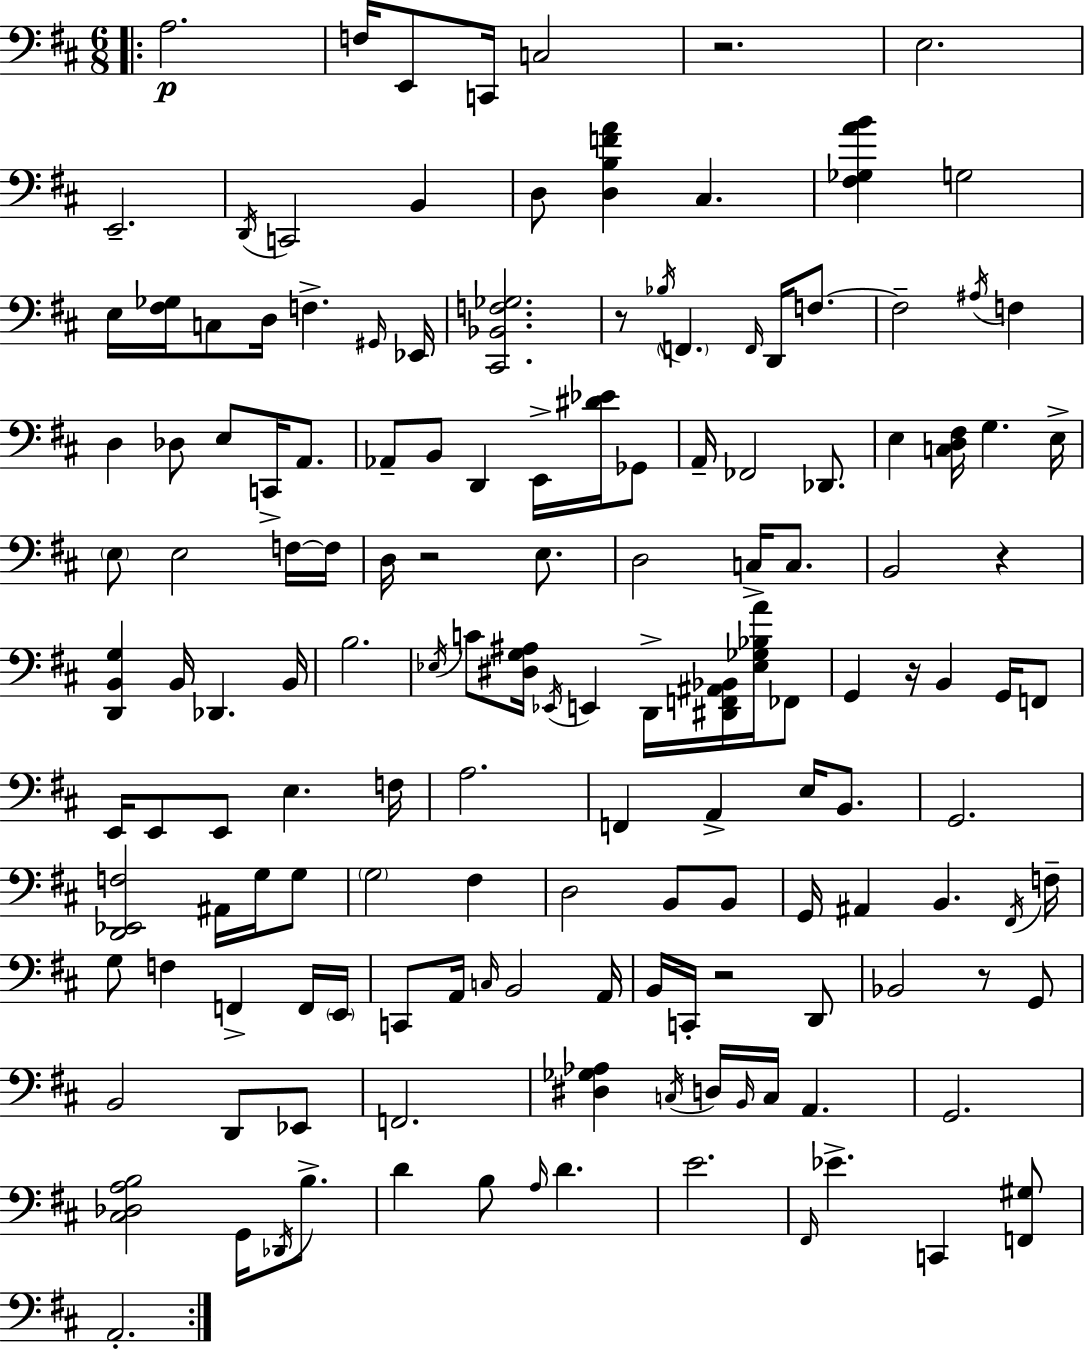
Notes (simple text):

A3/h. F3/s E2/e C2/s C3/h R/h. E3/h. E2/h. {D2/s} C2/h B2/q D3/e [D3,B3,F4,A4]/q C#3/q. [F#3,Gb3,A4,B4]/q G3/h E3/s [F#3,Gb3]/s C3/e D3/s F3/q. {G#2/s} Eb2/s [C#2,Bb2,F3,Gb3]/h. R/e {Bb3/s} F2/q. {F2/s} D2/s F3/e. F3/h {A#3/s} F3/q D3/q Db3/e E3/e C2/s A2/e. Ab2/e B2/e D2/q E2/s [D#4,Eb4]/s Gb2/e A2/s Fb2/h Db2/e. E3/q [C3,D3,F#3]/s G3/q. E3/s E3/e E3/h F3/s F3/s D3/s R/h E3/e. D3/h C3/s C3/e. B2/h R/q [D2,B2,G3]/q B2/s Db2/q. B2/s B3/h. {Eb3/s} C4/e [D#3,G3,A#3]/s {Eb2/s} E2/q D2/s [D#2,F2,A#2,Bb2]/s [Eb3,Gb3,Bb3,A4]/s Fb2/e G2/q R/s B2/q G2/s F2/e E2/s E2/e E2/e E3/q. F3/s A3/h. F2/q A2/q E3/s B2/e. G2/h. [D2,Eb2,F3]/h A#2/s G3/s G3/e G3/h F#3/q D3/h B2/e B2/e G2/s A#2/q B2/q. {F#2/s} F3/s G3/e F3/q F2/q F2/s E2/s C2/e A2/s {C3/s} B2/h A2/s B2/s C2/s R/h D2/e Bb2/h R/e G2/e B2/h D2/e Eb2/e F2/h. [D#3,Gb3,Ab3]/q {C3/s} D3/s {B2/s} C3/s A2/q. G2/h. [C#3,Db3,A3,B3]/h G2/s {Db2/s} B3/e. D4/q B3/e {A3/s} D4/q. E4/h. {F#2/s} Eb4/q. C2/q [F2,G#3]/e A2/h.